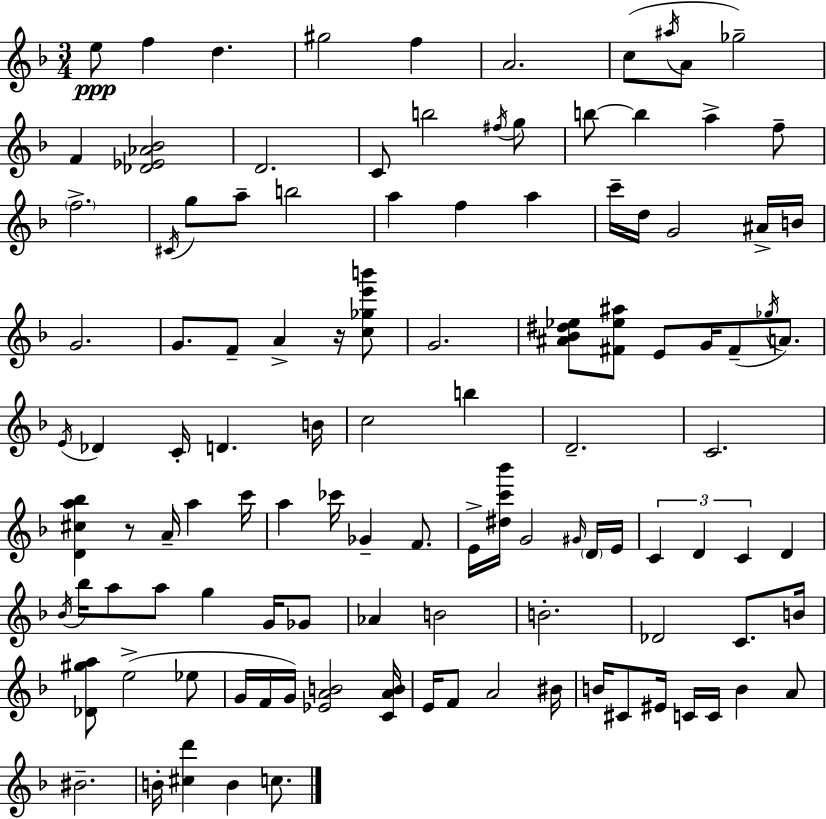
E5/e F5/q D5/q. G#5/h F5/q A4/h. C5/e {A#5/s} A4/e Gb5/h F4/q [Db4,Eb4,Ab4,Bb4]/h D4/h. C4/e B5/h {F#5/s} G5/e B5/e B5/q A5/q F5/e F5/h. {C#4/s} G5/e A5/e B5/h A5/q F5/q A5/q C6/s D5/s G4/h A#4/s B4/s G4/h. G4/e. F4/e A4/q R/s [C5,Gb5,E6,B6]/e G4/h. [A#4,Bb4,D#5,Eb5]/e [F#4,Eb5,A#5]/e E4/e G4/s F#4/e {Gb5/s} A4/e. {E4/s} Db4/q C4/s D4/q. B4/s C5/h B5/q D4/h. C4/h. [D4,C#5,A5,Bb5]/q R/e A4/s A5/q C6/s A5/q Cb6/s Gb4/q F4/e. E4/s [D#5,C6,Bb6]/s G4/h {G#4/s} D4/s E4/s 3(C4/q D4/q C4/q) D4/q {Bb4/s} Bb5/s A5/e A5/e G5/q G4/s Gb4/e Ab4/q B4/h B4/h. Db4/h C4/e. B4/s [Db4,G#5,A5]/e E5/h Eb5/e G4/s F4/s G4/s [Eb4,A4,B4]/h [C4,A4,B4]/s E4/s F4/e A4/h B#4/s B4/s C#4/e E#4/s C4/s C4/s B4/q A4/e B#4/h. B4/s [C#5,D6]/q B4/q C5/e.